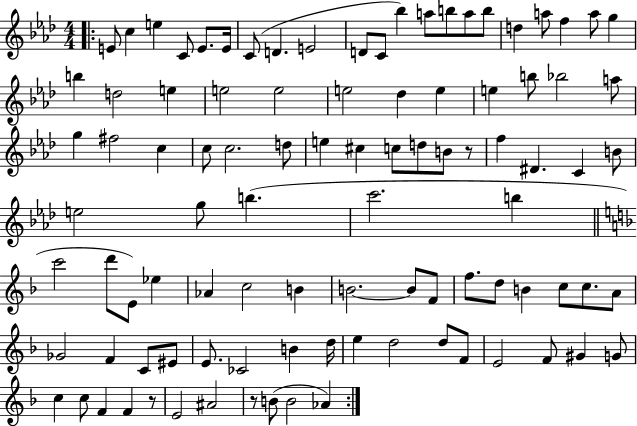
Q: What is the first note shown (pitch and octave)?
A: E4